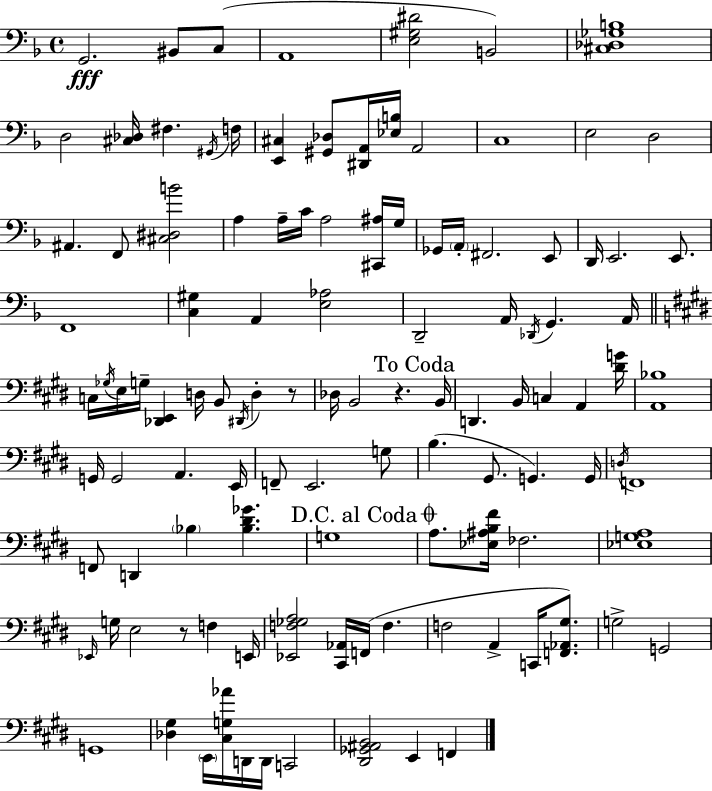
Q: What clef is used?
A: bass